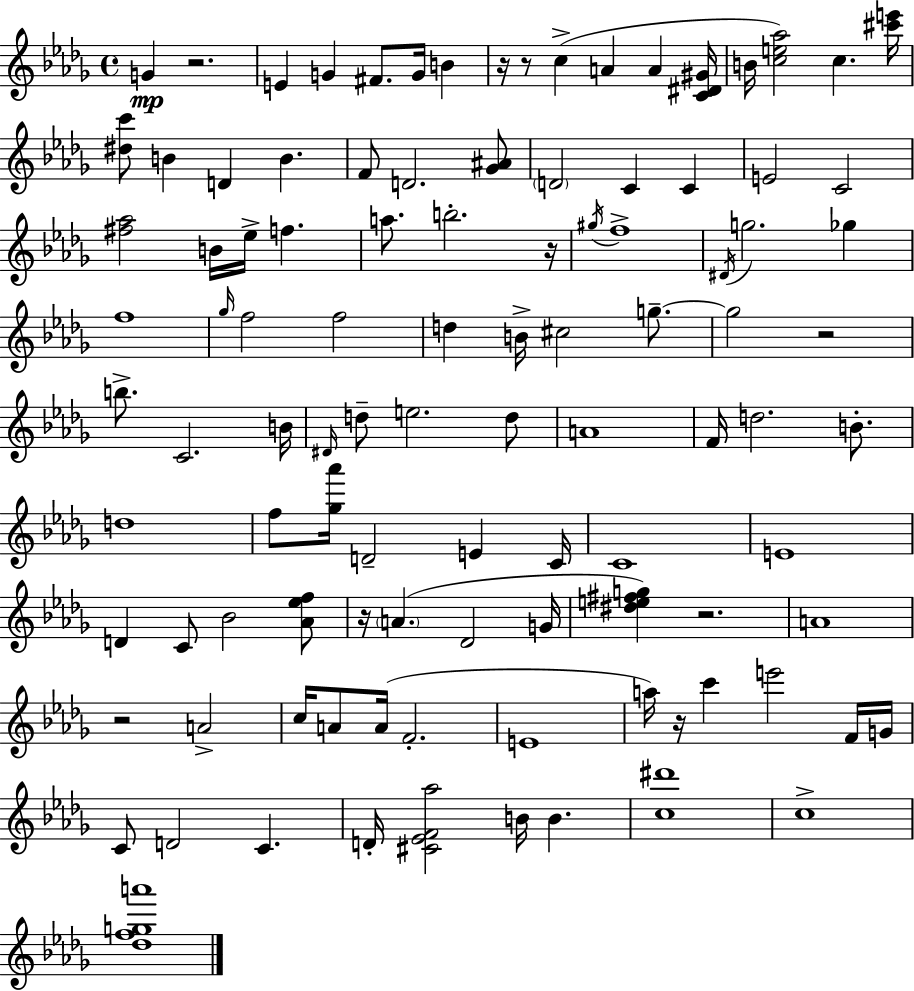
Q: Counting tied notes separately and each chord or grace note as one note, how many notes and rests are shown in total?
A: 104